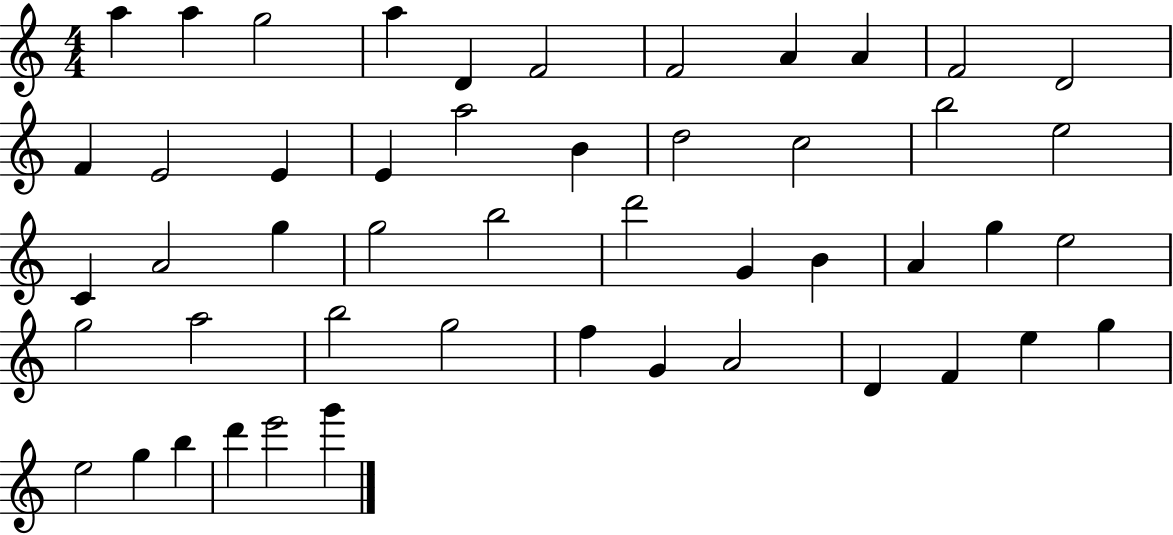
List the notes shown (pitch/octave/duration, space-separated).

A5/q A5/q G5/h A5/q D4/q F4/h F4/h A4/q A4/q F4/h D4/h F4/q E4/h E4/q E4/q A5/h B4/q D5/h C5/h B5/h E5/h C4/q A4/h G5/q G5/h B5/h D6/h G4/q B4/q A4/q G5/q E5/h G5/h A5/h B5/h G5/h F5/q G4/q A4/h D4/q F4/q E5/q G5/q E5/h G5/q B5/q D6/q E6/h G6/q